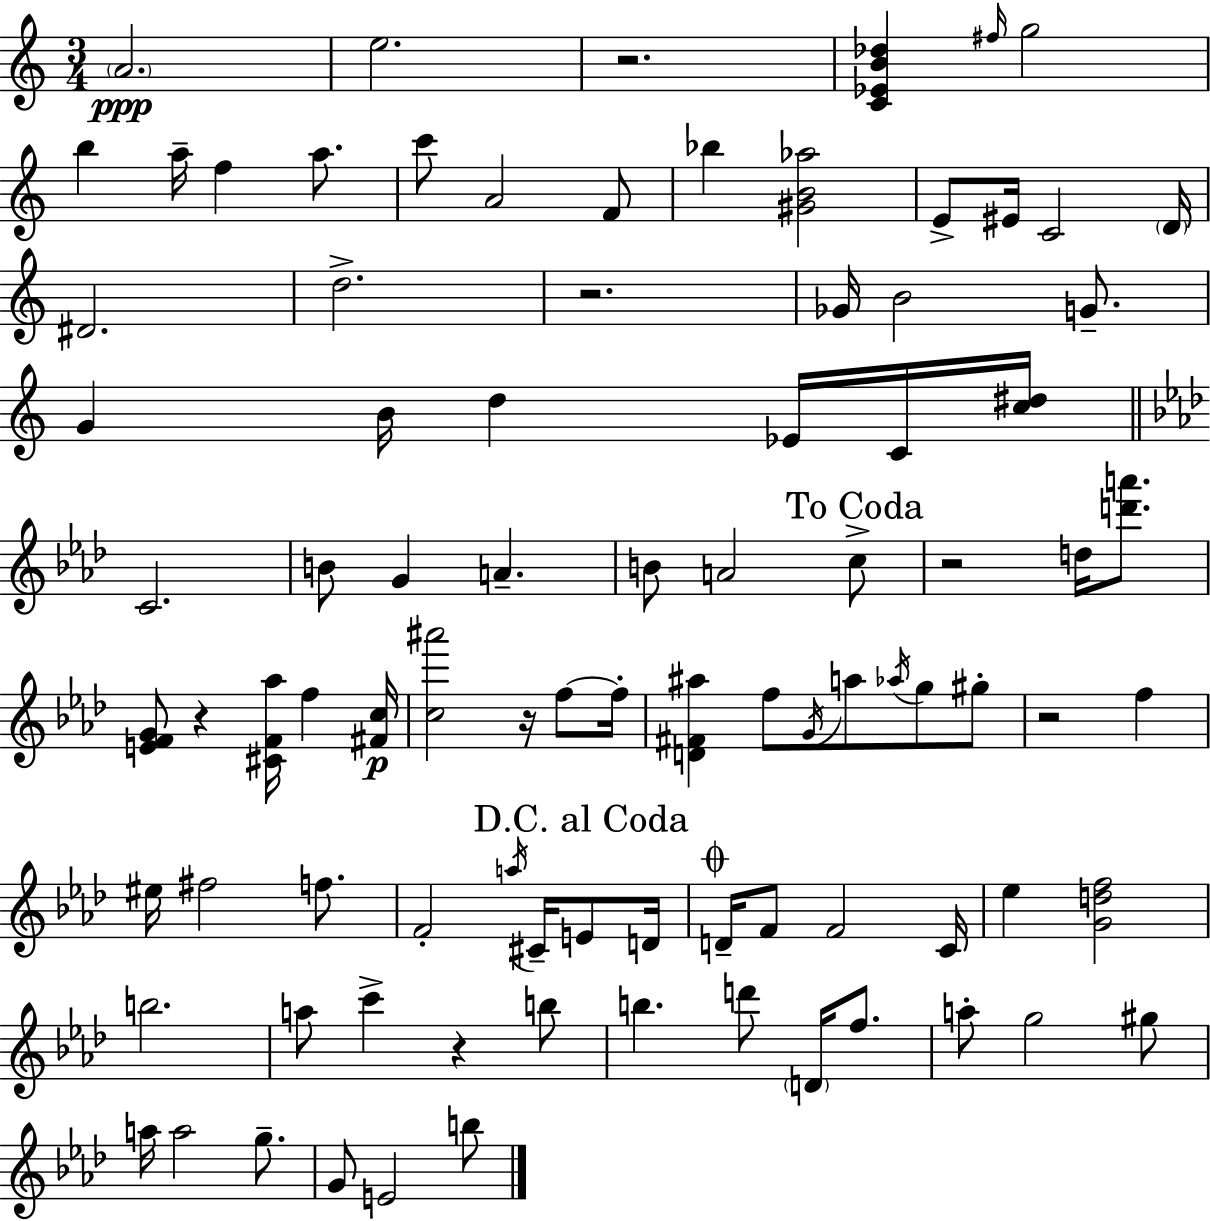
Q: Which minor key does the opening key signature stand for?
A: A minor